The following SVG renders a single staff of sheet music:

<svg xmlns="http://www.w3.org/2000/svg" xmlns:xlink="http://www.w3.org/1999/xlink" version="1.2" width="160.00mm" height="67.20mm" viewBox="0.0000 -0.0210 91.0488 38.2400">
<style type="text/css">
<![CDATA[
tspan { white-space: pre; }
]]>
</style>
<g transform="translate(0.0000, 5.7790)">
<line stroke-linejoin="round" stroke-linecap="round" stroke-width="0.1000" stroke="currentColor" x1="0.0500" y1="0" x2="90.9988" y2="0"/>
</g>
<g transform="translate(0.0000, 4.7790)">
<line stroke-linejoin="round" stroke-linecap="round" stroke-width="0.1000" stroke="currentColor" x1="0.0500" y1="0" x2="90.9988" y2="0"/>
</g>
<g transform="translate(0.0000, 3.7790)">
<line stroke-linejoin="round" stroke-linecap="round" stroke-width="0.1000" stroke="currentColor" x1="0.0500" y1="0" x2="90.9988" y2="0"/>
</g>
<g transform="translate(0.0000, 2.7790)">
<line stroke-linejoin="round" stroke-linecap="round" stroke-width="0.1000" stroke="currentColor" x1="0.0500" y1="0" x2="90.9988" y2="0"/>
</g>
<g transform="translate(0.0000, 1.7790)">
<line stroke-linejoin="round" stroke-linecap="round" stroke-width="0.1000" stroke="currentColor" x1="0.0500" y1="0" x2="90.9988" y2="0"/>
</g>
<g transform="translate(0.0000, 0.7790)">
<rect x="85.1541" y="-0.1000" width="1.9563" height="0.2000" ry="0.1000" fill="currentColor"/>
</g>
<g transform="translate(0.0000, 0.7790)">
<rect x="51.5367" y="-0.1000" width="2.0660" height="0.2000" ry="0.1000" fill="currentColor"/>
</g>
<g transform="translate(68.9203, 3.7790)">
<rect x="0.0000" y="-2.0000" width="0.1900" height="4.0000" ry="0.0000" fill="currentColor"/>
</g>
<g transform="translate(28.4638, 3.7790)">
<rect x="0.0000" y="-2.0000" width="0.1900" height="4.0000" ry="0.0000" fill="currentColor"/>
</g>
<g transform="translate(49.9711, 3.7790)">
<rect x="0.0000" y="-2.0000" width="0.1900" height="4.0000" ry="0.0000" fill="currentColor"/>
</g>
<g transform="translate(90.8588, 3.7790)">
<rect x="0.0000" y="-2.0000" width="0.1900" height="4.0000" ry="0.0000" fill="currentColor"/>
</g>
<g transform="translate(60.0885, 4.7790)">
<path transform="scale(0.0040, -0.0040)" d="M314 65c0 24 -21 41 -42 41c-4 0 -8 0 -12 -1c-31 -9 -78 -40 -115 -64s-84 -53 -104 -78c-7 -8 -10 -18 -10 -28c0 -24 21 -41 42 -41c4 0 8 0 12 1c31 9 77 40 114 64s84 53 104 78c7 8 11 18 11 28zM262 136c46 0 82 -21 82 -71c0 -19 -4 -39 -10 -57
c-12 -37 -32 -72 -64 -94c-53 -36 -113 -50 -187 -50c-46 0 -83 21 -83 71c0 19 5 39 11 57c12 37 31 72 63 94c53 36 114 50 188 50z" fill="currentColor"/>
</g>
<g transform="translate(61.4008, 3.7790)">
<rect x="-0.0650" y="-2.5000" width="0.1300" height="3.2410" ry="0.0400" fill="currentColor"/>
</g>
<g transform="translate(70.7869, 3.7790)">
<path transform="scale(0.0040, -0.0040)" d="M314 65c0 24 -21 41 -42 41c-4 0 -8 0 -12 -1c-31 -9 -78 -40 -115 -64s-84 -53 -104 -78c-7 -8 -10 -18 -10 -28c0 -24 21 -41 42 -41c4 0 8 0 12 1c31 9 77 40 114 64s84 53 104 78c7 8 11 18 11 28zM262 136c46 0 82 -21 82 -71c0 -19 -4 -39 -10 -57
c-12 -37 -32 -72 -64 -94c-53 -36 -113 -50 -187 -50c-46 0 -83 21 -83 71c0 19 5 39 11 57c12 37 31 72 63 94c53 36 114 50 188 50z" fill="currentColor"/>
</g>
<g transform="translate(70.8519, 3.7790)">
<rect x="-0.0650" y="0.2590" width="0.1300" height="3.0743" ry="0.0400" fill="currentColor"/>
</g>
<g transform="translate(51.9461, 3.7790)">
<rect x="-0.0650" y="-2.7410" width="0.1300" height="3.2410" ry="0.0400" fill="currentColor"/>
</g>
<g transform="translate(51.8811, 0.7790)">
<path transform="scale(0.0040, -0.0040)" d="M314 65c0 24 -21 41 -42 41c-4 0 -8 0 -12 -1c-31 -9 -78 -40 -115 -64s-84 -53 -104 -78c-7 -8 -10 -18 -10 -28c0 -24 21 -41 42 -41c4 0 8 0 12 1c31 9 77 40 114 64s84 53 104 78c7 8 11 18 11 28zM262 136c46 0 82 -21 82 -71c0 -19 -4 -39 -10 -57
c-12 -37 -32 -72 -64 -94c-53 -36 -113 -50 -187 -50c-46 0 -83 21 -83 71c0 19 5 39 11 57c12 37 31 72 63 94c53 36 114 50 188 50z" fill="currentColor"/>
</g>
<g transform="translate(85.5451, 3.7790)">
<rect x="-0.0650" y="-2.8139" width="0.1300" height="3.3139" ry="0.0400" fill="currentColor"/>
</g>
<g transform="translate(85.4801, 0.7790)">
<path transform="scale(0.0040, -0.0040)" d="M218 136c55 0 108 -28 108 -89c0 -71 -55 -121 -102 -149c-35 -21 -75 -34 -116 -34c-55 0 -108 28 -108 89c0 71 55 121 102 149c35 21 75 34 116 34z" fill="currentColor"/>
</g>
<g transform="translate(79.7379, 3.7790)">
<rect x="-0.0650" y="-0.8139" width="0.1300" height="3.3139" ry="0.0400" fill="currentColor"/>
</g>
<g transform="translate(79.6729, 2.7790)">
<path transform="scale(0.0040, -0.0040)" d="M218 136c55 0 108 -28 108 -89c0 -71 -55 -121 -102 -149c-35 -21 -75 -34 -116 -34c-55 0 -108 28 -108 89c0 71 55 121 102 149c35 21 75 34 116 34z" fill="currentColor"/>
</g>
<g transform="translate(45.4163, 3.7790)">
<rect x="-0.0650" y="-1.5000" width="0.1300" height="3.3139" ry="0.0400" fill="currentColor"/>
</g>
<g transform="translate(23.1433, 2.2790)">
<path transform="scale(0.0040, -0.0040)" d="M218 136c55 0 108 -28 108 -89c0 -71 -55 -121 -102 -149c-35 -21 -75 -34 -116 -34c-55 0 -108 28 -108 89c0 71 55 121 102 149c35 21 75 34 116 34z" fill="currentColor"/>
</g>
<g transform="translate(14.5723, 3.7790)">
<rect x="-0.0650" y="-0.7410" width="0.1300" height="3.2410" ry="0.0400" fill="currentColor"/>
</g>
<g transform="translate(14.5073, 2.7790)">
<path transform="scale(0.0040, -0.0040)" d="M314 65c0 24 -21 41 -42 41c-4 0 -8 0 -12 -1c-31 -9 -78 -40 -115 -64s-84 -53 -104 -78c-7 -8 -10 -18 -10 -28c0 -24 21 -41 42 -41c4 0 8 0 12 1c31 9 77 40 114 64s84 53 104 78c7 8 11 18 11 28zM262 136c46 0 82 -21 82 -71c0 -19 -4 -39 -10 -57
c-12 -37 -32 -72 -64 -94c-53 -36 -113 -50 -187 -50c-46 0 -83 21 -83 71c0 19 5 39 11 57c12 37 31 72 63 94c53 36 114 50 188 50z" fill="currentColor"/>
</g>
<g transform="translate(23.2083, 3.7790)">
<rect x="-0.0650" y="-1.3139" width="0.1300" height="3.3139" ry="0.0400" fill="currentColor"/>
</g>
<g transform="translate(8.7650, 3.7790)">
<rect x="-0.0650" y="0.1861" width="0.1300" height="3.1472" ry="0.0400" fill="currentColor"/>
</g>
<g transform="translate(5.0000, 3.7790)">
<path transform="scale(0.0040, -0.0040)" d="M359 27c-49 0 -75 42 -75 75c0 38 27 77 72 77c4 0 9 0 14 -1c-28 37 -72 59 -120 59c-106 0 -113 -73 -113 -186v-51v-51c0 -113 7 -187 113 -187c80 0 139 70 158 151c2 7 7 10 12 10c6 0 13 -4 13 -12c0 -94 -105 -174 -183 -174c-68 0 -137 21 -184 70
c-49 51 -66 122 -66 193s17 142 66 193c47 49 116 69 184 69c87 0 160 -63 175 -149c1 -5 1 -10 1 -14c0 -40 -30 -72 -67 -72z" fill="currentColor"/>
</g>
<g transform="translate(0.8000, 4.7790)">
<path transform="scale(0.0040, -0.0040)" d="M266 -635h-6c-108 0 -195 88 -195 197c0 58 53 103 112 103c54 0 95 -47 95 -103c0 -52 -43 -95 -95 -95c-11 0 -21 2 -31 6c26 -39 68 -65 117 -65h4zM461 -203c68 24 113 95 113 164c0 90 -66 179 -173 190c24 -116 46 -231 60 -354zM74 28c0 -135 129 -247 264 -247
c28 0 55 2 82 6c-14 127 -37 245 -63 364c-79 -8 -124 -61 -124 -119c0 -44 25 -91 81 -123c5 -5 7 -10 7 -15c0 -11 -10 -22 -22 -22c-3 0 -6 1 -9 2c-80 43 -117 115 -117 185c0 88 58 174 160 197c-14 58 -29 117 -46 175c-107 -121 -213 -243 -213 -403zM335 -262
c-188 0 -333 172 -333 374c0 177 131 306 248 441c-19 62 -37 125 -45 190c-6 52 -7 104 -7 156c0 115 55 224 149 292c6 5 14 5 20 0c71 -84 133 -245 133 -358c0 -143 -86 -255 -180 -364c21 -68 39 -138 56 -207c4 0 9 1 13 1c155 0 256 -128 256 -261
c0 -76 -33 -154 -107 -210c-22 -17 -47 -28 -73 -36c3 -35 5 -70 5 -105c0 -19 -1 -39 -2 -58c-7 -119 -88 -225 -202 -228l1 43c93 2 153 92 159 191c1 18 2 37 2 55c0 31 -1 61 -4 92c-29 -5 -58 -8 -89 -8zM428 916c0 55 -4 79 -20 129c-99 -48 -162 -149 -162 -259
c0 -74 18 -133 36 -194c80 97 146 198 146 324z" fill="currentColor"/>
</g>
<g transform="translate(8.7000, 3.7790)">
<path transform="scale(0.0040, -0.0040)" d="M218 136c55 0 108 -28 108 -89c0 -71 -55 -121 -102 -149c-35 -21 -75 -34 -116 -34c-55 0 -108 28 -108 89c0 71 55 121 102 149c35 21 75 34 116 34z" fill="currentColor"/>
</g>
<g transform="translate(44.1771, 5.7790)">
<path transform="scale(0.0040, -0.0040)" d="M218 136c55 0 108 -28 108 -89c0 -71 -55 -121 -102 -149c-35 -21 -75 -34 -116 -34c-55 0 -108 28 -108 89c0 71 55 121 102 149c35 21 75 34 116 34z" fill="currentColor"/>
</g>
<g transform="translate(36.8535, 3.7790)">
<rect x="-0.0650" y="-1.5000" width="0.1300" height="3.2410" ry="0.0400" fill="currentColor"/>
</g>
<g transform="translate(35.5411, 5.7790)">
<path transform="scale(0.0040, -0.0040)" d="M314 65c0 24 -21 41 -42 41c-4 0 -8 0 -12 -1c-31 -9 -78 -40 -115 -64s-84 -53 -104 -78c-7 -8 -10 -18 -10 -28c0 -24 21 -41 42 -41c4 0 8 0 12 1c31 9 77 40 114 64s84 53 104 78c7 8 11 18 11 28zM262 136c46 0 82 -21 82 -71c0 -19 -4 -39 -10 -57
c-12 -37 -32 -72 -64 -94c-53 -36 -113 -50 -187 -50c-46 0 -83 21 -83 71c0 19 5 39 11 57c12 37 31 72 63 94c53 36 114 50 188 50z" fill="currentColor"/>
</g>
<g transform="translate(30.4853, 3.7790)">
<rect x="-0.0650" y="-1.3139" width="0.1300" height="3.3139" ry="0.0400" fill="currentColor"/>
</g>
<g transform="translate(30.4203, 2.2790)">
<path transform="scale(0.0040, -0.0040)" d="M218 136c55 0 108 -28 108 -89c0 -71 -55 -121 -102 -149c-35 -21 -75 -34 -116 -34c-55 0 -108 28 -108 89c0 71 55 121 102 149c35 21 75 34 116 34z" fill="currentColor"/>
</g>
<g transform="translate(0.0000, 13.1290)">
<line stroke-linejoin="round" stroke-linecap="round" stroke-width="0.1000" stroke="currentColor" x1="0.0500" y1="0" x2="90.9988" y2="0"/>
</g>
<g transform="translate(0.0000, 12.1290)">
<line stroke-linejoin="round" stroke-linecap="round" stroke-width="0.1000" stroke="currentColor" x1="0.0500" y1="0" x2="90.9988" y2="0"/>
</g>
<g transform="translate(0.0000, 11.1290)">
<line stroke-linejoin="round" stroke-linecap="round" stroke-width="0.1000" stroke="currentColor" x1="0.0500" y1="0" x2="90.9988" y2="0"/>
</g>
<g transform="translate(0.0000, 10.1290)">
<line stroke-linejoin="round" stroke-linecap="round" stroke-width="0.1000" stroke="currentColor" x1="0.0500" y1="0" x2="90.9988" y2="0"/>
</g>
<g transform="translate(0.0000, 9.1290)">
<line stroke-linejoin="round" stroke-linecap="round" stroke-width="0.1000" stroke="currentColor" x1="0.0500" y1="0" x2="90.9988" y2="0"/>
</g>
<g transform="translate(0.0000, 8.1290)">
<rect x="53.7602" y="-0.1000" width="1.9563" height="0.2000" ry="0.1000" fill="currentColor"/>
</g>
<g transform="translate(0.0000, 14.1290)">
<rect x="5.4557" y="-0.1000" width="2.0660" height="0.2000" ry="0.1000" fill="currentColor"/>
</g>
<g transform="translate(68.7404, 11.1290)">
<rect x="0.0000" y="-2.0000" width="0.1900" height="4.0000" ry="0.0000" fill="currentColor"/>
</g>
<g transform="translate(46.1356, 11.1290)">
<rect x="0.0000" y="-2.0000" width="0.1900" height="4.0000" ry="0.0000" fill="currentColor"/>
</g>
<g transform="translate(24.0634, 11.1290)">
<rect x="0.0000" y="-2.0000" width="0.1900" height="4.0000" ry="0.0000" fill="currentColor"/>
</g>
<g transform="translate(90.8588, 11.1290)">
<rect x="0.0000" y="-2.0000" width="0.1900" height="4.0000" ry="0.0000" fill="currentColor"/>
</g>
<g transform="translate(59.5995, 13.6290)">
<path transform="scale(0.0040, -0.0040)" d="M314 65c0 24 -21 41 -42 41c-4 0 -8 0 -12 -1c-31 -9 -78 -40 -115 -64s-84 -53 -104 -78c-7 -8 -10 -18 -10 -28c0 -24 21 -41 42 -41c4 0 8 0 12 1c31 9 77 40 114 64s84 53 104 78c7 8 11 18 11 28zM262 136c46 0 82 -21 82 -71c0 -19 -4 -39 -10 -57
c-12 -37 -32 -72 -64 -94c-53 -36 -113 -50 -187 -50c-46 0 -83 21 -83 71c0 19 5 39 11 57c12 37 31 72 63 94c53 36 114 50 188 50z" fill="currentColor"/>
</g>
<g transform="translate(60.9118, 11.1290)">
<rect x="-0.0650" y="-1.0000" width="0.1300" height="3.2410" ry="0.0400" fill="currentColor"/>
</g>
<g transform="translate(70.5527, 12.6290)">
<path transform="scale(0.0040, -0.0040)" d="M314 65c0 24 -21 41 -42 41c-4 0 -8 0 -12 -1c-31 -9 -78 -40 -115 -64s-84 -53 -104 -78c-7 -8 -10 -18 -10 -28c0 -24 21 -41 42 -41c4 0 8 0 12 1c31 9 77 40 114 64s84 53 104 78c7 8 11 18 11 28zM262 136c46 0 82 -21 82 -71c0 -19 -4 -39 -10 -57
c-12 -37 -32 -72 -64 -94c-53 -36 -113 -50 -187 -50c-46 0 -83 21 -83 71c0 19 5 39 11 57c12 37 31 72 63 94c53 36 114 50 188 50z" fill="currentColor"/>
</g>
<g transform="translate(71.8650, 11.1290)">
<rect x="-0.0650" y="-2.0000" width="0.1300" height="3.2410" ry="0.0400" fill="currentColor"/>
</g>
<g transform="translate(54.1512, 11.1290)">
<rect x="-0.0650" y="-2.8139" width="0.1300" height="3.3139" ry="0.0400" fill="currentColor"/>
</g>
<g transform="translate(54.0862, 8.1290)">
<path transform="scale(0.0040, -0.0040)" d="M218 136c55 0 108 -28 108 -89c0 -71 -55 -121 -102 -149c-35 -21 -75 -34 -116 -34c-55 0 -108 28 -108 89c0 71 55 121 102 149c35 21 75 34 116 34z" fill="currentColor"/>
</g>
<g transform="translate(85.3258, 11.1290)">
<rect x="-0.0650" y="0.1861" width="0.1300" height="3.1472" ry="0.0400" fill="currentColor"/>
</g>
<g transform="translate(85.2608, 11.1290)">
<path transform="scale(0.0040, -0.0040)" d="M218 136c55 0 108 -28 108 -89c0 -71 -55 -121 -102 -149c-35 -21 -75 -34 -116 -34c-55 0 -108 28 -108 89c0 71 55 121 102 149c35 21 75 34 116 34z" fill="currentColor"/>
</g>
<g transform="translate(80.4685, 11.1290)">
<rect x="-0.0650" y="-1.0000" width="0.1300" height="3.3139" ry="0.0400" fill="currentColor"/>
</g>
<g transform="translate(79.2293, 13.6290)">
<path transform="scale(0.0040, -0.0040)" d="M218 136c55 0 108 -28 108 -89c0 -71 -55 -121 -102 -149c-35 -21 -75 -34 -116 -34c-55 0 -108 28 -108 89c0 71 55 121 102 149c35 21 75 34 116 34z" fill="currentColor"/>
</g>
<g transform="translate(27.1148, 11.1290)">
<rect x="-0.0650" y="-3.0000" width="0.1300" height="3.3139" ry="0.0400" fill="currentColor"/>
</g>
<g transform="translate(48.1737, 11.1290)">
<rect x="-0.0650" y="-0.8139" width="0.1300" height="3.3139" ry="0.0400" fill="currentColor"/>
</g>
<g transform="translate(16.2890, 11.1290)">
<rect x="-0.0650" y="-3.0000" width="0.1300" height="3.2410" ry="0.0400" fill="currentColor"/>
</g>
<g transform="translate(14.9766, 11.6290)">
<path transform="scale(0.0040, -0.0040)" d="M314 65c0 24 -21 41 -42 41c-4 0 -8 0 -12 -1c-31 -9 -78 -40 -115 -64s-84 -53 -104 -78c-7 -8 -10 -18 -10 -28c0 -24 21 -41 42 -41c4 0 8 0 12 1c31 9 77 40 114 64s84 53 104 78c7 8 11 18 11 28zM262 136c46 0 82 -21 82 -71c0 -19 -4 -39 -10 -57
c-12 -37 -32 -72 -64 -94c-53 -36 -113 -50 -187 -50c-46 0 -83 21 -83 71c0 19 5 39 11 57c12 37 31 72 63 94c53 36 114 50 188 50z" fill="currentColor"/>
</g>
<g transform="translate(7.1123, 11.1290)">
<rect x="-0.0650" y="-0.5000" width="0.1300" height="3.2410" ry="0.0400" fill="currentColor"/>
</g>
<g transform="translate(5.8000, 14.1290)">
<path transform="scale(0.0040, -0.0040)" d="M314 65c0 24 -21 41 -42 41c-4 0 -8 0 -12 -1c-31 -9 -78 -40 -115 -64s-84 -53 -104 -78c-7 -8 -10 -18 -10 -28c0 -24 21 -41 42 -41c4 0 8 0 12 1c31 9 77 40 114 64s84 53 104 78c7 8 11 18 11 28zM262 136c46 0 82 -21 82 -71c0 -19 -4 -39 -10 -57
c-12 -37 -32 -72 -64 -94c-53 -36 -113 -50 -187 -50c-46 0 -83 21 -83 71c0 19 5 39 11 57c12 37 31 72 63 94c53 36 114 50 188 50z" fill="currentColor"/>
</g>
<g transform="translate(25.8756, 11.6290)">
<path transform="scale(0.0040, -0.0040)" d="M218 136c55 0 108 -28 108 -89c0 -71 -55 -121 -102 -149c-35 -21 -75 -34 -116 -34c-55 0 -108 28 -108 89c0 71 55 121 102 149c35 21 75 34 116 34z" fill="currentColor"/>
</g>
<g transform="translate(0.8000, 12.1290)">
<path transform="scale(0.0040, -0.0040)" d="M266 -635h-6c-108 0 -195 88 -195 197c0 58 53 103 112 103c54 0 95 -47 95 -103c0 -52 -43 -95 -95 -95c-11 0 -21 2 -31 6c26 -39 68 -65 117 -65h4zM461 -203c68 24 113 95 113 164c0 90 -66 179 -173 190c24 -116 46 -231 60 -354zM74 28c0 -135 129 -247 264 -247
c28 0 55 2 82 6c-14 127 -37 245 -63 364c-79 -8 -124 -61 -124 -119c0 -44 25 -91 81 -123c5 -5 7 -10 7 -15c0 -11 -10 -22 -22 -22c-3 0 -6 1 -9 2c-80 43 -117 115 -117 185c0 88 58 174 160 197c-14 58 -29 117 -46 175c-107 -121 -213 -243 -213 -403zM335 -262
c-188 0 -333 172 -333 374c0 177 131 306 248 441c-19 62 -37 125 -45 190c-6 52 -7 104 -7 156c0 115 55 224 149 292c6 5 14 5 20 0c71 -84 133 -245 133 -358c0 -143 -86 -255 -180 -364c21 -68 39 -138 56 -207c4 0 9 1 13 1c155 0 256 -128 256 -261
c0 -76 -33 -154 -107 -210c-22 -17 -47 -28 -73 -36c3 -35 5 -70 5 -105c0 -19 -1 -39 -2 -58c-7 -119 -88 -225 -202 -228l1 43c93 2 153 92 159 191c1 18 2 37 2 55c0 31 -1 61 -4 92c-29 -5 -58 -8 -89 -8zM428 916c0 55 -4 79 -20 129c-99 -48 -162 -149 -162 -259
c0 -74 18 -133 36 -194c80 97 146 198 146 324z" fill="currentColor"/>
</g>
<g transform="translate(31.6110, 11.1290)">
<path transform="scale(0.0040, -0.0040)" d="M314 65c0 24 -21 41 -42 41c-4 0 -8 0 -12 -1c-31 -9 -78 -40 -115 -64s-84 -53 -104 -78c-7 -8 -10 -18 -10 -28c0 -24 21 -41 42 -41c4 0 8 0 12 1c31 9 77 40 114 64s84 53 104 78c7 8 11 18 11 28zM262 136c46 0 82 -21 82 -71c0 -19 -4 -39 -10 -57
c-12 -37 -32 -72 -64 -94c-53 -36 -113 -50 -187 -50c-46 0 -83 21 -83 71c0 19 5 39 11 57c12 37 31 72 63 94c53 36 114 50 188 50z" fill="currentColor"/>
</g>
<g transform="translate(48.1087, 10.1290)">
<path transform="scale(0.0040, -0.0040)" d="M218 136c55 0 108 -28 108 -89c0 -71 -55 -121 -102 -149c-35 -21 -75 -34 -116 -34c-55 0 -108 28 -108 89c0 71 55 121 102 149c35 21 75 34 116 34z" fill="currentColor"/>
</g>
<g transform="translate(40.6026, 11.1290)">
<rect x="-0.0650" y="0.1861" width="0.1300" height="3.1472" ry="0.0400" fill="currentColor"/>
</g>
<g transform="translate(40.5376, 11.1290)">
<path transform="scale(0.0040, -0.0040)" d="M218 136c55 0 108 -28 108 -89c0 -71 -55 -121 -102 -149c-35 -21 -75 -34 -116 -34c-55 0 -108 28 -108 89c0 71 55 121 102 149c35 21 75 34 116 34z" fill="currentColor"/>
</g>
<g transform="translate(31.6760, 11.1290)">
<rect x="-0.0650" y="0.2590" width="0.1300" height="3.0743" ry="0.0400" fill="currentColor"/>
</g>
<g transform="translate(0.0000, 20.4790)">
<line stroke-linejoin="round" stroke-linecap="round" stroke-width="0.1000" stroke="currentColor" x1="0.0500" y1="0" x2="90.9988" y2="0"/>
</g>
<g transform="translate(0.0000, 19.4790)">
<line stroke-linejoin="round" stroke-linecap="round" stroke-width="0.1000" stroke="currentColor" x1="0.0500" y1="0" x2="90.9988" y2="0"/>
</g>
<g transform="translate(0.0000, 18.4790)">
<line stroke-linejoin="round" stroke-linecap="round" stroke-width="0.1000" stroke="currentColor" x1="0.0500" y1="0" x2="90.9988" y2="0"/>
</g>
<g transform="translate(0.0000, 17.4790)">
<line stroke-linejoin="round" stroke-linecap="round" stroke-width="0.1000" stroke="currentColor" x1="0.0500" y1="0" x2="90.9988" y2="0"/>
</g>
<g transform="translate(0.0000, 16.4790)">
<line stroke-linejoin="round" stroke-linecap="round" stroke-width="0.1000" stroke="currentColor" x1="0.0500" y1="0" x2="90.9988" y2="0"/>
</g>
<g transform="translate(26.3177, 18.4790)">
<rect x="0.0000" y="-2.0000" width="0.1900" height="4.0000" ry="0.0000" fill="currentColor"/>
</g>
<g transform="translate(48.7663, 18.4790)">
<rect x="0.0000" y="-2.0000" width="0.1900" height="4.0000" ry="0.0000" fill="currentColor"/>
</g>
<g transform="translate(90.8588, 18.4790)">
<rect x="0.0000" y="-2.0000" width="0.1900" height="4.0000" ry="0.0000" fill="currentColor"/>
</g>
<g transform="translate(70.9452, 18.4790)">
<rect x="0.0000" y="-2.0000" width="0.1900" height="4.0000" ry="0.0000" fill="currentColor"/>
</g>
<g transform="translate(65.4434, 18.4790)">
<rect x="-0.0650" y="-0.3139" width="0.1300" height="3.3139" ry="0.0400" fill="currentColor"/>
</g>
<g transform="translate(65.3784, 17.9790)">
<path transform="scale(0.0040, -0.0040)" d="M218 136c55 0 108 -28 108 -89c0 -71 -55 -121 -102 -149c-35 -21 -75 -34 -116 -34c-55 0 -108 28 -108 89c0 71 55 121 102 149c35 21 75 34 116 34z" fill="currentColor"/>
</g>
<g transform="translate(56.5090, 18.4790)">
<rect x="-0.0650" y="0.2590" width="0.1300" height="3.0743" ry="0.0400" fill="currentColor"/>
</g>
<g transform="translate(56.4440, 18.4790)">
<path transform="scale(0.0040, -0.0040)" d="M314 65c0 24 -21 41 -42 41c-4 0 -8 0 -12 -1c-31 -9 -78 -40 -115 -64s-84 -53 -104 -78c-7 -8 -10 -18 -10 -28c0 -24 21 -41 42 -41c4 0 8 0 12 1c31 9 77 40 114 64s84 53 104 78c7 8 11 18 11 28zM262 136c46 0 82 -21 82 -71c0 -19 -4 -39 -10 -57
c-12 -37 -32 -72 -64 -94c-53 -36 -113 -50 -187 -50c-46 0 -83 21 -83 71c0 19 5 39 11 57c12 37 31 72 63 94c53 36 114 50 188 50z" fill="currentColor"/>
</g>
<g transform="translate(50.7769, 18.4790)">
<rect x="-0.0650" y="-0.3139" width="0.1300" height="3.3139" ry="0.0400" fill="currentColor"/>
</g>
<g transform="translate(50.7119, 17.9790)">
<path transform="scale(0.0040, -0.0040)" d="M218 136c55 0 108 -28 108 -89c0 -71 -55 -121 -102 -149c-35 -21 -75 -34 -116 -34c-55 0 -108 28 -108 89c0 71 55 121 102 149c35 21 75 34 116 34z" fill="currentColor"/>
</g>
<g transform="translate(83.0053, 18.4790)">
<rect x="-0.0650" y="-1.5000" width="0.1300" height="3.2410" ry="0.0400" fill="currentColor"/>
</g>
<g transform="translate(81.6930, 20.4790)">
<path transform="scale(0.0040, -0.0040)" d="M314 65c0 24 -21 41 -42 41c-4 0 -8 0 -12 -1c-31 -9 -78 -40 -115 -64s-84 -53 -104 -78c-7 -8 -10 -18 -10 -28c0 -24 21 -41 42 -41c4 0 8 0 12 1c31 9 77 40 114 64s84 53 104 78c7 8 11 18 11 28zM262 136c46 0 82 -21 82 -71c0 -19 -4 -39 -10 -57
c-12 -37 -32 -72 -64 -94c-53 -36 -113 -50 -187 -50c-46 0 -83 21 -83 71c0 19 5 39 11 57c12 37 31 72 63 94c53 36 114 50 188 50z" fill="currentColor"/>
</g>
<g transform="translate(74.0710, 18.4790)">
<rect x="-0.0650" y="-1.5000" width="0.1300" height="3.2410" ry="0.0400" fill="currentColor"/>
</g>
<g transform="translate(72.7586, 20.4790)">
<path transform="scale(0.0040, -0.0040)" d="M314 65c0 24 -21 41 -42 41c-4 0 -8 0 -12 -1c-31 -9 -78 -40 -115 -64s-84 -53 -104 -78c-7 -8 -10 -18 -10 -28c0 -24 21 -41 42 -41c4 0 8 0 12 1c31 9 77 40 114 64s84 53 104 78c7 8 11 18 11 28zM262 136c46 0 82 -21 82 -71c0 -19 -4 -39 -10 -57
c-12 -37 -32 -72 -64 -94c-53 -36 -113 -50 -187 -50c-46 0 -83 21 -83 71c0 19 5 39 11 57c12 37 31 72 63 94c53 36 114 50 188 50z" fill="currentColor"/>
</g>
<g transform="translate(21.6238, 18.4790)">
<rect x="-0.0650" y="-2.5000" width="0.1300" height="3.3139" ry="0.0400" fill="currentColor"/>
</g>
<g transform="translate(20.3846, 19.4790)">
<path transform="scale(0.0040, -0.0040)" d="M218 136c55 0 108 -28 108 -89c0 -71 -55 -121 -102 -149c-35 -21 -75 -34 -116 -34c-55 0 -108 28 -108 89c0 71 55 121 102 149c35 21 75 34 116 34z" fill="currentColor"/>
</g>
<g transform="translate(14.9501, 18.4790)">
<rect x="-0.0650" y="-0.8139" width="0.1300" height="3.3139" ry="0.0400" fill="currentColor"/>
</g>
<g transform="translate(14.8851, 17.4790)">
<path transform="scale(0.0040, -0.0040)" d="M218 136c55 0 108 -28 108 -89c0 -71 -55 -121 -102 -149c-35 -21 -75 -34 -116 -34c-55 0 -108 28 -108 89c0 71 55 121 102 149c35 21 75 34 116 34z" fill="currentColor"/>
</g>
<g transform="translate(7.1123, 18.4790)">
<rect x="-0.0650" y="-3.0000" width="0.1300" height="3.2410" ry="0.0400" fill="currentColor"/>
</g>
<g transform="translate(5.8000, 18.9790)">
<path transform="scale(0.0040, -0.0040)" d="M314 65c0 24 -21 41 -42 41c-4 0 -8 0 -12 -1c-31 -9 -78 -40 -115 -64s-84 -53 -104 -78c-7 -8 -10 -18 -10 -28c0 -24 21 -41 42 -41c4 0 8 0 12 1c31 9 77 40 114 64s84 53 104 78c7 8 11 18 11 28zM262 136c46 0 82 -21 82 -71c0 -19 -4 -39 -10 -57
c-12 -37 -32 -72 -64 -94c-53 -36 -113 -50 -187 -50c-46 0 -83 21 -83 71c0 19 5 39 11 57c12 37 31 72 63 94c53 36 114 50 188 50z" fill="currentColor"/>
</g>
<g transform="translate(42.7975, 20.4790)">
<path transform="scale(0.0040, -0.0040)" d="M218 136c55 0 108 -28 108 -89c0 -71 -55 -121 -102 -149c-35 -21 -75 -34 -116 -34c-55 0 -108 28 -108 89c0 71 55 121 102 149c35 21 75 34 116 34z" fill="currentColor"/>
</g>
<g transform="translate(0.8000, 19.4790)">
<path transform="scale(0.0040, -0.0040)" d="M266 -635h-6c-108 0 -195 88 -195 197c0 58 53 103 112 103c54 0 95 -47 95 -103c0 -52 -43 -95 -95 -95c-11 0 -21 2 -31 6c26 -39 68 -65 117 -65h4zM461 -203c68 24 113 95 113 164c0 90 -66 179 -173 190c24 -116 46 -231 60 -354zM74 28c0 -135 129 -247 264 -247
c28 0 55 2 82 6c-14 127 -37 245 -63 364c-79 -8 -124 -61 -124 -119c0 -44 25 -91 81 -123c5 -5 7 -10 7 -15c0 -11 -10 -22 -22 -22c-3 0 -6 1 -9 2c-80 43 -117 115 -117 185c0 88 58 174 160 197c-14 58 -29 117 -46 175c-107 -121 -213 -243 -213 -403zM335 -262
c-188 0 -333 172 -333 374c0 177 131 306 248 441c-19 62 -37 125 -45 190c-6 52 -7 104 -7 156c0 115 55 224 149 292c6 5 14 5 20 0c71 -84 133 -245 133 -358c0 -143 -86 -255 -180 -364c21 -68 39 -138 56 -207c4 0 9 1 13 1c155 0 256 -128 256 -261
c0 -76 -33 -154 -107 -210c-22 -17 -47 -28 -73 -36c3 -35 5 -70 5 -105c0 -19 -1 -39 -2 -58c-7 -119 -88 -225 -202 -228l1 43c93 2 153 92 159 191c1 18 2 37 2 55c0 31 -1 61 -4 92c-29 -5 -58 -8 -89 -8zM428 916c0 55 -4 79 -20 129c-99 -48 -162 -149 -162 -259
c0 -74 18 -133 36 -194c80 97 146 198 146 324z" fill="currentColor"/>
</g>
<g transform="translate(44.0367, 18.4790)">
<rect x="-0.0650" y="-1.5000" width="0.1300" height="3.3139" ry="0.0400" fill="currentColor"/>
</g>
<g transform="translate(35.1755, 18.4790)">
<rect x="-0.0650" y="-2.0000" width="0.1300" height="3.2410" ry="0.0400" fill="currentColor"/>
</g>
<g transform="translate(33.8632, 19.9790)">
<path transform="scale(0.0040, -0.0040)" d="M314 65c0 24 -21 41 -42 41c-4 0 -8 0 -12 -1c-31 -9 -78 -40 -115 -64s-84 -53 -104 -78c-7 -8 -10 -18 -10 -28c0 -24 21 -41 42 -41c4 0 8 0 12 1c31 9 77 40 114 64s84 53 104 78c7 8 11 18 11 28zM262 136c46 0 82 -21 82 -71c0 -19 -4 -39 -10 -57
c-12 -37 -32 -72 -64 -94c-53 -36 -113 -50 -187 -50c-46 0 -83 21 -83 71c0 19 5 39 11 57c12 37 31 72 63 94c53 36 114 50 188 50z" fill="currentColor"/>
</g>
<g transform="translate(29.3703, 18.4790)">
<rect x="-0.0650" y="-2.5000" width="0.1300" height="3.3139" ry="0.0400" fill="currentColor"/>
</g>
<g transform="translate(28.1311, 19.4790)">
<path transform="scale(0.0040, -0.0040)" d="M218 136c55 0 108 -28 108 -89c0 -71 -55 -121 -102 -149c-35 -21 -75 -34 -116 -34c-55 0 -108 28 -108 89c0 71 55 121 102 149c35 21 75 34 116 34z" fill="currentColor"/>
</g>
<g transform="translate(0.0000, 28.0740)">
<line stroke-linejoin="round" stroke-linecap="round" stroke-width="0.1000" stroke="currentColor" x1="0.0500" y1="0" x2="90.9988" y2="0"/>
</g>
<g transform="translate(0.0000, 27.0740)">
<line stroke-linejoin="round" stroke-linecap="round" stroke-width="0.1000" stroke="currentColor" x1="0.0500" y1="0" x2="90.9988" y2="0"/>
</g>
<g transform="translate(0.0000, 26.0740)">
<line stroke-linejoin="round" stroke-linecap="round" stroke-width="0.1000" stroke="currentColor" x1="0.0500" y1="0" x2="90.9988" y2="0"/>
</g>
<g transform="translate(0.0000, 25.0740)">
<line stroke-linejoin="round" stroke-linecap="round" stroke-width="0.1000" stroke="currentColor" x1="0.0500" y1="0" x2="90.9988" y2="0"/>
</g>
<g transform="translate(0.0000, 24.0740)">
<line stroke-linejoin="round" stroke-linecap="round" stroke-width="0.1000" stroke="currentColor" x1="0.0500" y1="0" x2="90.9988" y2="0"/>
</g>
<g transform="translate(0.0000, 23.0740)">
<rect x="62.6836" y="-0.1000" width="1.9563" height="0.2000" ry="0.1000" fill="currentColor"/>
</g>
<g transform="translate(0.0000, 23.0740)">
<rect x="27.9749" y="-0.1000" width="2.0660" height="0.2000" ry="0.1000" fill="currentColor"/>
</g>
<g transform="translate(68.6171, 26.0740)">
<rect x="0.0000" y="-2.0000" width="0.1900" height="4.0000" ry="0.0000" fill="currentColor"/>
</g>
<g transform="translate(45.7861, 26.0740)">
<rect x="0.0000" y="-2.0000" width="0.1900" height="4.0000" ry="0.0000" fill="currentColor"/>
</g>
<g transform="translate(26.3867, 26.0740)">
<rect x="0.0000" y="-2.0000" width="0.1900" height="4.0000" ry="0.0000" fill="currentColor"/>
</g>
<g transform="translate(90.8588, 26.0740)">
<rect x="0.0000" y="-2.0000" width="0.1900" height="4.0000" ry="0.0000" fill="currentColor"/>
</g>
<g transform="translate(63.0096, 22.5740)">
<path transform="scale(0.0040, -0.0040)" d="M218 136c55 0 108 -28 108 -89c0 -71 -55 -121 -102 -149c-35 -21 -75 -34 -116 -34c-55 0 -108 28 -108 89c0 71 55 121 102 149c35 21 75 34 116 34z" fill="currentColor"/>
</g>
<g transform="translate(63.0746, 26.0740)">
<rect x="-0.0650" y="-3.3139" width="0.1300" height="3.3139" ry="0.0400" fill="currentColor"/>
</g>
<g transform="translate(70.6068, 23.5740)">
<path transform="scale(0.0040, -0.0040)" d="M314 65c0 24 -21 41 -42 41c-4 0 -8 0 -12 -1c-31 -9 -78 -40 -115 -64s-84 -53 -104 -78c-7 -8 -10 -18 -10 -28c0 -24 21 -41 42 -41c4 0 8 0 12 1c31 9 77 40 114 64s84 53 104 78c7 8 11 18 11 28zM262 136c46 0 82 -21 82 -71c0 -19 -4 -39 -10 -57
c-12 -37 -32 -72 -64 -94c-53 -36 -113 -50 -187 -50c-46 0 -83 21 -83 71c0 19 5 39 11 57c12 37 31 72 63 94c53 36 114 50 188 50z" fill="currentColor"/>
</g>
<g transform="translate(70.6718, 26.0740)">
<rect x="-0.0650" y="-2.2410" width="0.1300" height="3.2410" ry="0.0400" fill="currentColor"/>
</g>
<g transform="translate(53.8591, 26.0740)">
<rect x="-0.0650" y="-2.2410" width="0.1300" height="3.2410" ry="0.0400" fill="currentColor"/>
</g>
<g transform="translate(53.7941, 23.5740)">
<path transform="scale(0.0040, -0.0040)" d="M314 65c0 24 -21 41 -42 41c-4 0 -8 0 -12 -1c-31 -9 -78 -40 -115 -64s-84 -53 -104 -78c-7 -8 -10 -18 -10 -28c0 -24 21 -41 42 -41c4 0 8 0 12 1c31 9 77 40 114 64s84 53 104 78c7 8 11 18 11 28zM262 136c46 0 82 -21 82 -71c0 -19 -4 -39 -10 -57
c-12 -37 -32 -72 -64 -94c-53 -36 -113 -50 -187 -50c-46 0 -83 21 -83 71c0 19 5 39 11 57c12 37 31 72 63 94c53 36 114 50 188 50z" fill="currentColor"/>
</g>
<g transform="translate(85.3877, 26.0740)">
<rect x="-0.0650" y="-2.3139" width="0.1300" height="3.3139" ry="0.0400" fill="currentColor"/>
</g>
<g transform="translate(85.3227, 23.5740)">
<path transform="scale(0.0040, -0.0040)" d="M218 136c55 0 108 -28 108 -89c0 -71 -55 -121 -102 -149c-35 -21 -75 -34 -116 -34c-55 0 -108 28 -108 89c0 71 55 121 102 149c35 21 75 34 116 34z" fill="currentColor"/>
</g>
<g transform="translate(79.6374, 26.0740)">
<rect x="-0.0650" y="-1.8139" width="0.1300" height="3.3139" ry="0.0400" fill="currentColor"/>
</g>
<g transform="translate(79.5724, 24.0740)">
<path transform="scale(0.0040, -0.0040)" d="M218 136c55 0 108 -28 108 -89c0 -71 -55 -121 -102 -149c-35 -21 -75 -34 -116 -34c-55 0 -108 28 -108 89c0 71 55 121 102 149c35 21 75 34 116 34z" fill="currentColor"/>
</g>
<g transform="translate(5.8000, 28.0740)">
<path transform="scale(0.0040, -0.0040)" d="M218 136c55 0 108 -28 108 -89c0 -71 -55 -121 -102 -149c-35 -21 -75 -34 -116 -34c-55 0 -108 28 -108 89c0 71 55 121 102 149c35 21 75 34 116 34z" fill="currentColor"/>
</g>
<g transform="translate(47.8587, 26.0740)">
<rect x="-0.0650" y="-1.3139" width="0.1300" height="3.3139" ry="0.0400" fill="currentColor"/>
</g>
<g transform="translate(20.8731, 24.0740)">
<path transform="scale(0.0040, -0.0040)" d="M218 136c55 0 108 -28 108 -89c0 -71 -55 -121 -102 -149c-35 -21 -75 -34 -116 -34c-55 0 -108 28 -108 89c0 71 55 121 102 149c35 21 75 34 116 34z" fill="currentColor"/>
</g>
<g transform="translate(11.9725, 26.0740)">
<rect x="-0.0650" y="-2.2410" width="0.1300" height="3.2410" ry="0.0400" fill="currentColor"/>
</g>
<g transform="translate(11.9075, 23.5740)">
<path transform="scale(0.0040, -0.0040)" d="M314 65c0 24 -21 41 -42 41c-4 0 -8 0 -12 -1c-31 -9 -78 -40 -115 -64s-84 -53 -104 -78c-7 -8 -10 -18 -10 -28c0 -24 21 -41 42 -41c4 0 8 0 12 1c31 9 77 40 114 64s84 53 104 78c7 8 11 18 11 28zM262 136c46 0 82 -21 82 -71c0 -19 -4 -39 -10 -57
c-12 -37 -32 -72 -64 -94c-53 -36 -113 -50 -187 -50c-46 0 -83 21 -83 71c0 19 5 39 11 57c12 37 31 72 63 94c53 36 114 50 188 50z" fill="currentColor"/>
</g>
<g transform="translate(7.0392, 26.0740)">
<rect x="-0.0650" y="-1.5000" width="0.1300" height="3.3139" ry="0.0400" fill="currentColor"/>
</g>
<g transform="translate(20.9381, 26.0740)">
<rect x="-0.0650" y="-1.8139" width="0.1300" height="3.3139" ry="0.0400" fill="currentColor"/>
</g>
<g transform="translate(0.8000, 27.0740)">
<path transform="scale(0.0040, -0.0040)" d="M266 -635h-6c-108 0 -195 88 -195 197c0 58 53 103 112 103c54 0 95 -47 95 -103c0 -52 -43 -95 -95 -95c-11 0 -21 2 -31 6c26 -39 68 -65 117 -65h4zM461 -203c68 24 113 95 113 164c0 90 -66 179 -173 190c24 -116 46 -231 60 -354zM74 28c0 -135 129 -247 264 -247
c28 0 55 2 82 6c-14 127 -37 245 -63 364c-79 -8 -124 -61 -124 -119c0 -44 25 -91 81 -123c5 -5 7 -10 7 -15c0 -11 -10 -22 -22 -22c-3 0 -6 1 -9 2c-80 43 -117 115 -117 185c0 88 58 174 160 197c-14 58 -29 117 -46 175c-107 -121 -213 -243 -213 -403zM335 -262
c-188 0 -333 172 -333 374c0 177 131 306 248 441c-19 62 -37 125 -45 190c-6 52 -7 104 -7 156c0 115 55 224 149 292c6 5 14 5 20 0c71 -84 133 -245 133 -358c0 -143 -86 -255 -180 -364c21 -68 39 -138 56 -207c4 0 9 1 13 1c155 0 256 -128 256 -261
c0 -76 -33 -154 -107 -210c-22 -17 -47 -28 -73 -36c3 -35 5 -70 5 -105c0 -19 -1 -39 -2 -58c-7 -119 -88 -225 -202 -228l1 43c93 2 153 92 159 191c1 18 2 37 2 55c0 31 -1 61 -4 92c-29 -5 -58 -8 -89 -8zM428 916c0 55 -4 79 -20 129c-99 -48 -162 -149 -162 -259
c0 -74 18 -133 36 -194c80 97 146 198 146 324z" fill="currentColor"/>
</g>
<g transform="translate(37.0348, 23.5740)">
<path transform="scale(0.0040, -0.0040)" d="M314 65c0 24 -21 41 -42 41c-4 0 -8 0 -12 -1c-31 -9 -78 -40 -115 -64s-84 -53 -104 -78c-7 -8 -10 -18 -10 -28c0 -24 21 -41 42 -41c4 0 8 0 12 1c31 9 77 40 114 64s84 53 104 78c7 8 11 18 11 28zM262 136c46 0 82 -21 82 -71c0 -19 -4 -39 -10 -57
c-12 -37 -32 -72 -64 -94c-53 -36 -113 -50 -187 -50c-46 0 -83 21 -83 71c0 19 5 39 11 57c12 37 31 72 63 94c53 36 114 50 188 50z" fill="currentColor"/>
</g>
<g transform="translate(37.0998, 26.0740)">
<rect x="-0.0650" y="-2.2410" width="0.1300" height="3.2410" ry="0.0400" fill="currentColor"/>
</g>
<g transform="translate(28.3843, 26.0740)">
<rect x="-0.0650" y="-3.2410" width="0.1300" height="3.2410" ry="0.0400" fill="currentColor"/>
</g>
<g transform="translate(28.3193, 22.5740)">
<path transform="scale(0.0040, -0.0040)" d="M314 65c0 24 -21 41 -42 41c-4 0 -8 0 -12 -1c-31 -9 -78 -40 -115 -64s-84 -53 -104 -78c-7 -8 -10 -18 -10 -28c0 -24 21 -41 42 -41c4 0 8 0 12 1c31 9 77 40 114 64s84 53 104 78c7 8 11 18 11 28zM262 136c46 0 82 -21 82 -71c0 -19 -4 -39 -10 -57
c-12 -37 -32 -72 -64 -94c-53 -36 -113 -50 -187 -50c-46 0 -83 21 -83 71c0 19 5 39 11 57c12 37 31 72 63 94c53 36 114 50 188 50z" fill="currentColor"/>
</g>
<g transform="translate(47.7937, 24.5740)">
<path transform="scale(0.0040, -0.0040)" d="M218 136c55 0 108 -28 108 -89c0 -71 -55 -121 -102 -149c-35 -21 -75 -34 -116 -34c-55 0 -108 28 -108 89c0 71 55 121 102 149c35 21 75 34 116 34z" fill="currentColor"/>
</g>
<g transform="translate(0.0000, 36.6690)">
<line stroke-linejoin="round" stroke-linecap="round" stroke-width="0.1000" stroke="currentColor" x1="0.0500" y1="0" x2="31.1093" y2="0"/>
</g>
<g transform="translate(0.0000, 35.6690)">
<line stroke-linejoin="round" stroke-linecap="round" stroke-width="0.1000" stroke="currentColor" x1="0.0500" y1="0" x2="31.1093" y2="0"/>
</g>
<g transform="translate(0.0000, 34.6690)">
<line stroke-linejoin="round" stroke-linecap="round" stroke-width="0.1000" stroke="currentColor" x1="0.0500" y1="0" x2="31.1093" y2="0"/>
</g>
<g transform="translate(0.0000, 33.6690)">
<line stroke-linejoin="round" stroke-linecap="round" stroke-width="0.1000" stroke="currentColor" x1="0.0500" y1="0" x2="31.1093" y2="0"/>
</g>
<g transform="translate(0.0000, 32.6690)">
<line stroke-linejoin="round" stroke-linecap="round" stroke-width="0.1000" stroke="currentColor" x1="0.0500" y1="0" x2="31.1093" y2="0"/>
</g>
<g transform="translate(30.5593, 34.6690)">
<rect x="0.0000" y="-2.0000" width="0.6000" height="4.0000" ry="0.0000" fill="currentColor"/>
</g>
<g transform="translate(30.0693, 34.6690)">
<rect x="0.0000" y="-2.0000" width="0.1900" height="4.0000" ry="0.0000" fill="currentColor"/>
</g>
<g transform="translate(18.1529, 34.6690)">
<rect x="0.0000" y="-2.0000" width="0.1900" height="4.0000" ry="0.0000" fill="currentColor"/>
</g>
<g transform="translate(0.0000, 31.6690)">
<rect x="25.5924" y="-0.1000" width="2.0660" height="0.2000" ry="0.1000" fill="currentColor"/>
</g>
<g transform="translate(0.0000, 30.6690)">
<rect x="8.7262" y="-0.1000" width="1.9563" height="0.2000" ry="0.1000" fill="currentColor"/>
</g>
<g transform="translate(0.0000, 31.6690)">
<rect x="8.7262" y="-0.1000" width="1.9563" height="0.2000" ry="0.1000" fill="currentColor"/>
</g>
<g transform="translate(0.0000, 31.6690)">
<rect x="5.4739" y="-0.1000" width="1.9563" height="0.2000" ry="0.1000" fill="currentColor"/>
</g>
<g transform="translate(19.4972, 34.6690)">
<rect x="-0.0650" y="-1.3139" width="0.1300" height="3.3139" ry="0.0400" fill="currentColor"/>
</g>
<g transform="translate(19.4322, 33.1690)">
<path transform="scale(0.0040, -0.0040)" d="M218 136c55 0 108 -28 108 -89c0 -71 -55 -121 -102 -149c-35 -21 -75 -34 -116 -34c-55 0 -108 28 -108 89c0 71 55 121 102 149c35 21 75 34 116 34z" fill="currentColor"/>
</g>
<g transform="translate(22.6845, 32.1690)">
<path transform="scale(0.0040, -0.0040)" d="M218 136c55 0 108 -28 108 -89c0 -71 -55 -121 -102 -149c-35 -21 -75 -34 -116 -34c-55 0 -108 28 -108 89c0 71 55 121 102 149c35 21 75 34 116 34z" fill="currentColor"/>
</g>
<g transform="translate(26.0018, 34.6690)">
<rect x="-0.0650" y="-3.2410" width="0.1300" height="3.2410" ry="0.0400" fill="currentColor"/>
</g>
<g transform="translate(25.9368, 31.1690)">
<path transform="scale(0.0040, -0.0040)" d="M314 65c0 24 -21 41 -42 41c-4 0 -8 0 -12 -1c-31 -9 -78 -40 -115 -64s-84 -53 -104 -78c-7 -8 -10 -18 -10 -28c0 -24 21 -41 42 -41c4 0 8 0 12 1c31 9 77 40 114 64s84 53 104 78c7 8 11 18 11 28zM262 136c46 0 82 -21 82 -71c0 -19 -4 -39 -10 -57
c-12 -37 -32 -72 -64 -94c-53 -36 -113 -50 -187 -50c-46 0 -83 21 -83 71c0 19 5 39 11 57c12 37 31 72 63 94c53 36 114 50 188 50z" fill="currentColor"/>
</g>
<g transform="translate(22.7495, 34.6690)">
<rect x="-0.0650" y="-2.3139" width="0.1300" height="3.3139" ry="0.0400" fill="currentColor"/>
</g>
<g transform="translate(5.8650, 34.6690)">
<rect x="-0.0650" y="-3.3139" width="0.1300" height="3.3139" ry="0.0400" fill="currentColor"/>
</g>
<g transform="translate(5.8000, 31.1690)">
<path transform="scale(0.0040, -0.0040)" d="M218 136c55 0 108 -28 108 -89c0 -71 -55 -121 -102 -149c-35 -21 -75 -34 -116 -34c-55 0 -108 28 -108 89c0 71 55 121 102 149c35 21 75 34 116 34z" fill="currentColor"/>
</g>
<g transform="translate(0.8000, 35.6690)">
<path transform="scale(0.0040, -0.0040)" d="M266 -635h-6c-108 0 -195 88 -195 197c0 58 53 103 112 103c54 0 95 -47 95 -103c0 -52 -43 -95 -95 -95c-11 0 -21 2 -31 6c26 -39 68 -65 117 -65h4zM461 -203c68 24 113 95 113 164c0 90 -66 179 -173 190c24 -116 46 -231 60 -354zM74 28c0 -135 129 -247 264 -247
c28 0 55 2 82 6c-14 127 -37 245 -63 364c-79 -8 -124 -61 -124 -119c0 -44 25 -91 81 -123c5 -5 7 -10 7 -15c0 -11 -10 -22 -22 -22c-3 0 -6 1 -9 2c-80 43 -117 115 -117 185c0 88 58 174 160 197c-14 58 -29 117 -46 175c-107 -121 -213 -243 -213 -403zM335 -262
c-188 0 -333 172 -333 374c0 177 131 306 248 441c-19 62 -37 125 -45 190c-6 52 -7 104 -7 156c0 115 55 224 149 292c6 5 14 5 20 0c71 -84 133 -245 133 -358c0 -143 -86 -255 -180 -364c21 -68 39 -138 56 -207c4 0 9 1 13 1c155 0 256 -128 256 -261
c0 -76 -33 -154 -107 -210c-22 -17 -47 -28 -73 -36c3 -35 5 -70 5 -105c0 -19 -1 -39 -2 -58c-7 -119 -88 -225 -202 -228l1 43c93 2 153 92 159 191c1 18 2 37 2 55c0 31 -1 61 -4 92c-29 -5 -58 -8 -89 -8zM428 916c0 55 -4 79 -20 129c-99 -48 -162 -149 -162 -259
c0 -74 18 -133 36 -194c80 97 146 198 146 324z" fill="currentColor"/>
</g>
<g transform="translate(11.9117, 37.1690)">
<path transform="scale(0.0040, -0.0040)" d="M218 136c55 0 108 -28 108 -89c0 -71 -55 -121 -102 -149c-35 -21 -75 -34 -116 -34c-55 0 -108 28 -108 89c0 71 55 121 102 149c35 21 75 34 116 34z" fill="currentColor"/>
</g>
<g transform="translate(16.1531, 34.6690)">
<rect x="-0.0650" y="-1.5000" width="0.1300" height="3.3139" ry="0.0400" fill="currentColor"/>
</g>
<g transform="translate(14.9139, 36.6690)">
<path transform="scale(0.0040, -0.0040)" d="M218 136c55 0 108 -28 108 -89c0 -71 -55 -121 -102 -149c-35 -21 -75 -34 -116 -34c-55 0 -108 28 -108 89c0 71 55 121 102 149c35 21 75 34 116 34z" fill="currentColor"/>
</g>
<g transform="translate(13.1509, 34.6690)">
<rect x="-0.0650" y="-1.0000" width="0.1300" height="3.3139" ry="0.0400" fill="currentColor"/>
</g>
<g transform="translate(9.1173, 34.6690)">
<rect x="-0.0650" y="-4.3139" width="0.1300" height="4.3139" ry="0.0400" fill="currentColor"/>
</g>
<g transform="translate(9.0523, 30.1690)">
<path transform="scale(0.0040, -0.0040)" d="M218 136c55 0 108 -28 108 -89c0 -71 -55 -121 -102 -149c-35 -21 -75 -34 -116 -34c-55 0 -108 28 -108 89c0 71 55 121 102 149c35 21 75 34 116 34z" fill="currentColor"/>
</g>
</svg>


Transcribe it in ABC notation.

X:1
T:
M:C
L:1/8
K:C
B2 d4 e2 | e2 E4 E2 | a4 G4 | B4 d2 a2 |
C4 A4 | A2 B4 B2 | d2 a2 D4 | F4 D2 B2 |
A4 d2 G2 | G2 F4 E2 | c2 B4 c2 | E4 E4 |
E2 g4 f2 | b4 g4 | e2 g4 b2 | g4 f2 g2 |
b2 d'2 D2 E2 | e2 g2 b4 |]